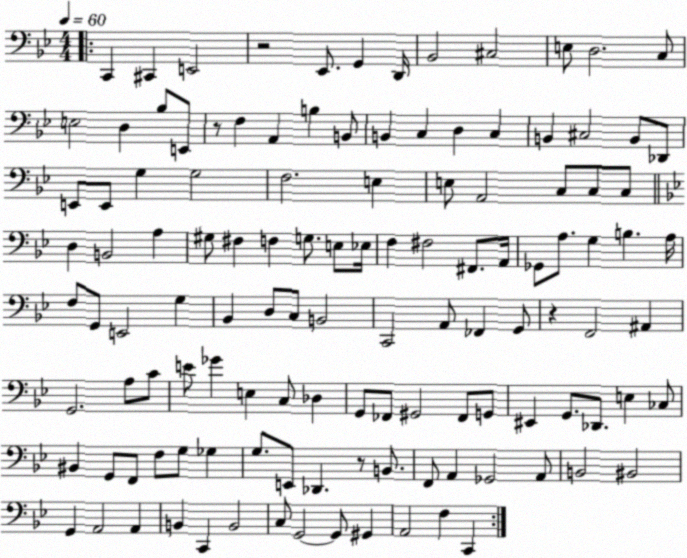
X:1
T:
M:4/4
L:1/8
Q:1/4=60
K:Bb clef=bass
|: C,,2 ^C,,2 =E,,4 | z4 E,,3/2 G,,2 D,,/2 | B,,4 ^C,4 | =E, D,6 C, |
=E,4 D,2 B, =E,, | z F,2 A,,2 =B,2 =B,, | =B,,2 C,2 D,2 C,2 | =B,,2 ^C,4 =B,, _D,, |
=E,, =E,, G,2 G,4 | F,6 =E,2 | =E, A,,4 C, C, C, ||
K:Bb clef=bass
D,2 =B,,4 A,2 | ^G, ^F,2 =F,2 =G,3/2 =E, _E,/2 | F,2 ^F,4 ^F,,3/2 A,,/2 | _G,, A,3/2 =G,2 =B,3 A,/2 |
F, G,, =E,,4 G,2 | B,,2 D, C, =B,,4 | C,,4 A,, _F,,2 G,, | z2 F,,4 ^A,,2 |
G,,6 A, C | =E _G2 =E,2 C, _D,2 | G,, _F,, ^G,,4 _F,, =G,, | ^E,,2 G,,3/2 _D,,3/2 =E,2 _C, |
^B,,2 G,, F,, F, G, _G,2 | G,3/2 =E,, _D,,3 z =B,,3/2 | F,, A,,2 _G,,4 A,, | =B,,4 ^B,,4 |
G,,2 A,,4 A,,2 | =B,,2 C,,2 =B,,4 | C, G,,4- G,, ^G,,2 | A,,4 F,2 C,,2 :|